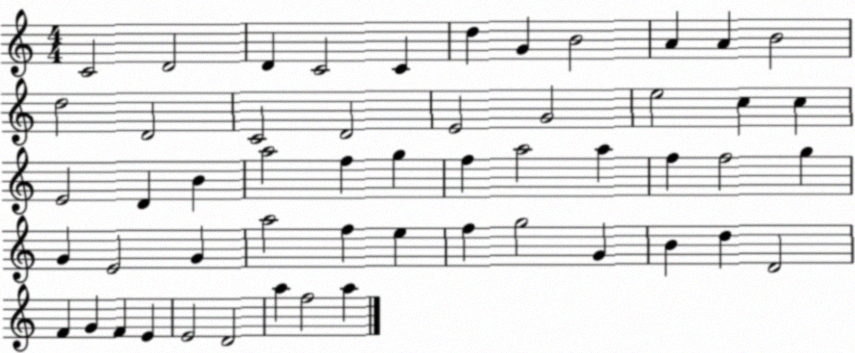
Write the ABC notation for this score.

X:1
T:
M:4/4
L:1/8
K:C
C4 D4 | D2 C4 C2 | d2 G2 B4 | A2 A2 B4 |
d4 D4 | C4 D4 | E4 G4 | e4 c2 c2 |
E4 D2 B2 | a4 f2 g2 | f2 a4 a2 | f2 f4 g2 |
G2 E4 G2 | a4 f2 e2 | f2 g4 G2 | B2 d2 D4 |
F2 G2 F2 E2 | E4 D4 | a2 f4 a2 |]